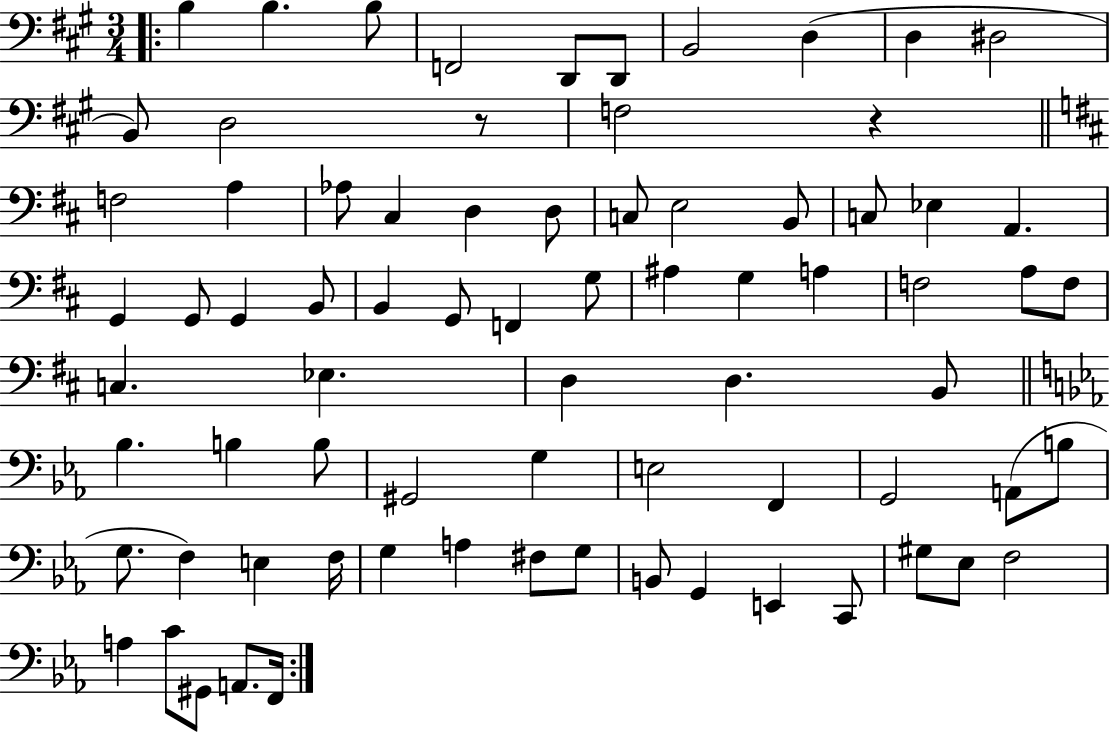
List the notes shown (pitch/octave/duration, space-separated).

B3/q B3/q. B3/e F2/h D2/e D2/e B2/h D3/q D3/q D#3/h B2/e D3/h R/e F3/h R/q F3/h A3/q Ab3/e C#3/q D3/q D3/e C3/e E3/h B2/e C3/e Eb3/q A2/q. G2/q G2/e G2/q B2/e B2/q G2/e F2/q G3/e A#3/q G3/q A3/q F3/h A3/e F3/e C3/q. Eb3/q. D3/q D3/q. B2/e Bb3/q. B3/q B3/e G#2/h G3/q E3/h F2/q G2/h A2/e B3/e G3/e. F3/q E3/q F3/s G3/q A3/q F#3/e G3/e B2/e G2/q E2/q C2/e G#3/e Eb3/e F3/h A3/q C4/e G#2/e A2/e. F2/s